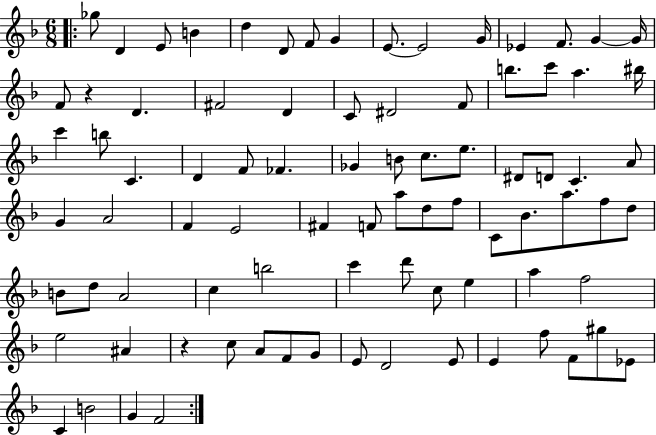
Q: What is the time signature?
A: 6/8